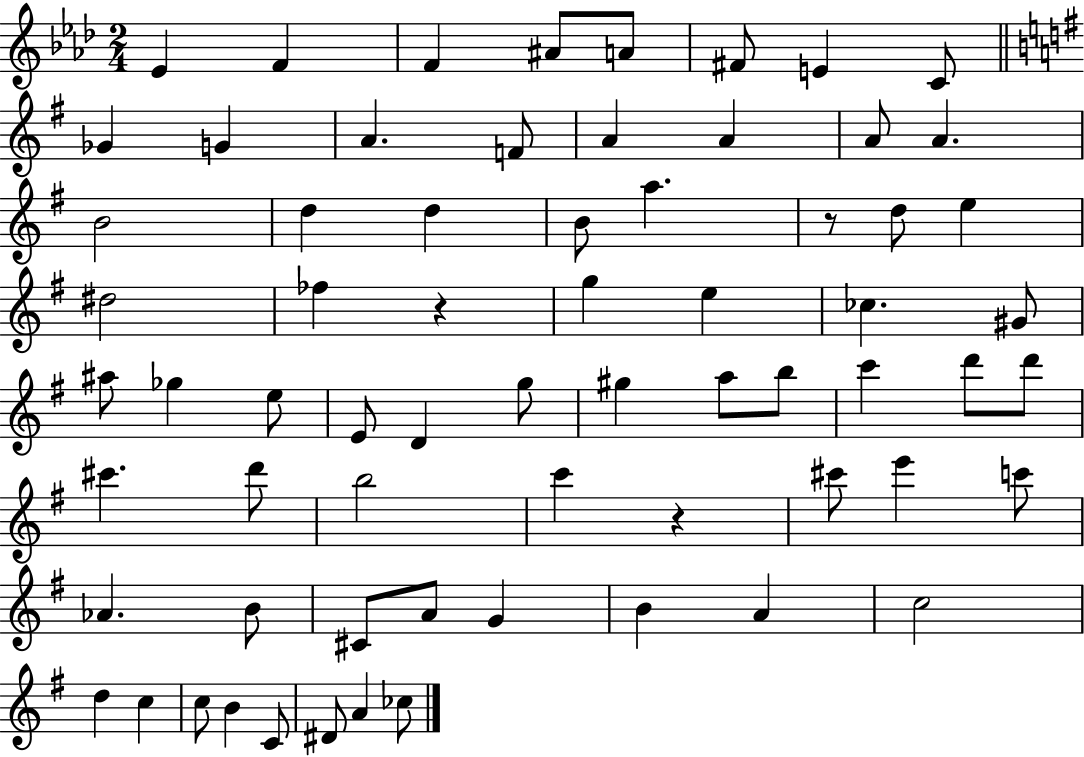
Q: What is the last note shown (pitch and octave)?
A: Cb5